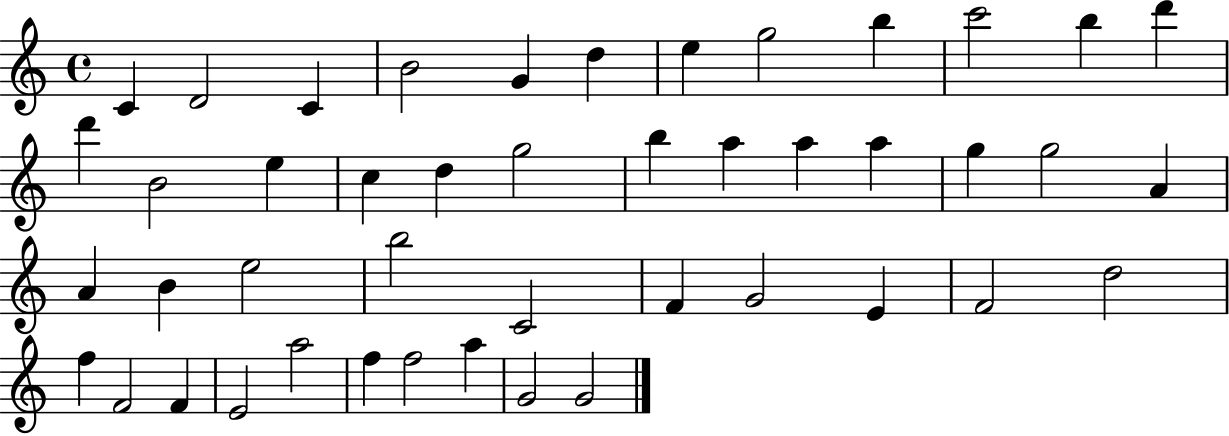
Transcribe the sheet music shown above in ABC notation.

X:1
T:
M:C
L:1/8
K:C
C2 D4 C2 | B4 G2 d2 | e2 g4 b2 | c'4 b2 d'2 |
d'2 B4 e2 | c2 d2 g4 | b2 a2 a2 a2 | g2 g4 A2 |
A2 B2 e4 | b4 C4 | F2 G4 E2 | F4 d4 |
f2 F4 F2 | E4 a4 | f2 f4 a2 | G4 G4 |]